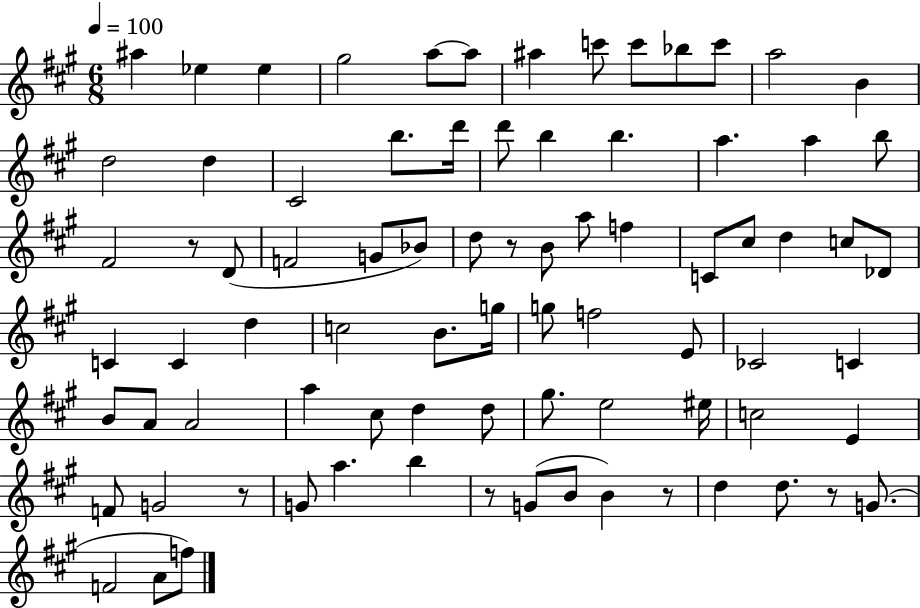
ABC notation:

X:1
T:
M:6/8
L:1/8
Q:1/4=100
K:A
^a2 _e2 _e2 | g4 a- a | ^a2 =c' =c' _b =c' | a4 B2 |
d4 d2 | C4 b3/2 d'/2 | d' b2 b3 | a3 a2 b |
F4 z (D | =F4 =G _B) | d z B a =f2 | =C ^c d2 =c _D |
=C2 =C2 d2 | =c4 B3/2 =g/2 | =g =f4 E | _C4 =C2 |
B A A4 | a2 c d2 d | g3/2 e4 ^e/2 | =c4 E2 |
=F =G4 z | =G a3 b2 | z (=G B B2) z | d2 d3/2 z (=G3/2 |
=F4 A =f) |]